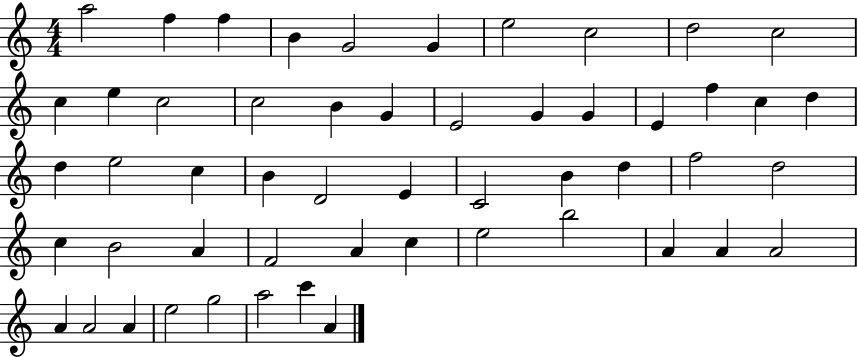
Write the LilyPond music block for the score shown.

{
  \clef treble
  \numericTimeSignature
  \time 4/4
  \key c \major
  a''2 f''4 f''4 | b'4 g'2 g'4 | e''2 c''2 | d''2 c''2 | \break c''4 e''4 c''2 | c''2 b'4 g'4 | e'2 g'4 g'4 | e'4 f''4 c''4 d''4 | \break d''4 e''2 c''4 | b'4 d'2 e'4 | c'2 b'4 d''4 | f''2 d''2 | \break c''4 b'2 a'4 | f'2 a'4 c''4 | e''2 b''2 | a'4 a'4 a'2 | \break a'4 a'2 a'4 | e''2 g''2 | a''2 c'''4 a'4 | \bar "|."
}